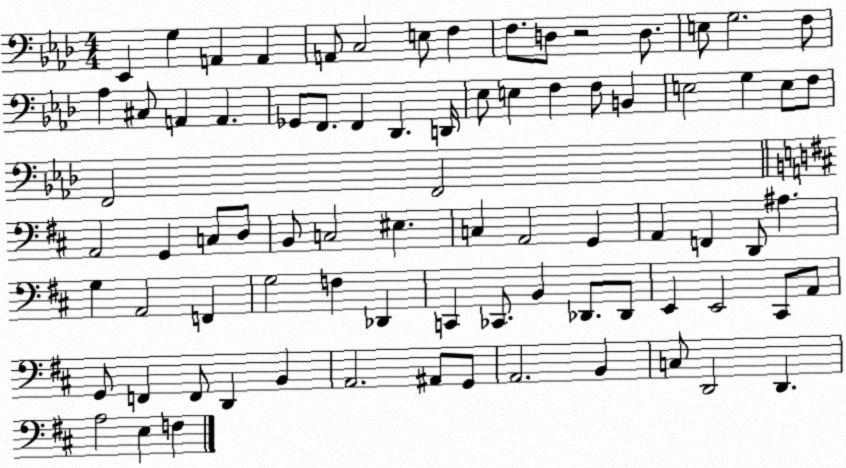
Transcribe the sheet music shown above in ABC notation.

X:1
T:
M:4/4
L:1/8
K:Ab clef=bass
E,,2 G,2 =A,,2 =A,,2 | =A,, C,4 =E, F,2 | F,3/2 =D, z4 =D,3/2 | =E, G,6 F, |
A,2 ^C, =A,,2 =A,,3 | _G,, F,,3/2 F,,2 D,,3 =D,,/2 | E, =E,2 F,2 F, =B,,2 | =E,4 G,2 =E, F, |
F,,4 F,,4 ||
K:Bm clef=bass
A,,4 G,,2 =C, D, | B,, =C,4 ^E,3 | =C,2 A,,4 G,,2 | A,,2 =F,,2 D,, ^A,3 |
G,2 A,,4 =F,,2 | G,4 =F,2 _D,,2 | =C,,2 _C,,3/2 B,,2 _D,,3/2 _D,, | E,,2 E,,4 C,, A,, |
G,, =F,,2 =F,, D,,2 B,,2 | A,,6 ^A,, G,, | A,,6 B,,2 | =C, D,,4 D,,3 |
A,4 E,2 =F,2 |]